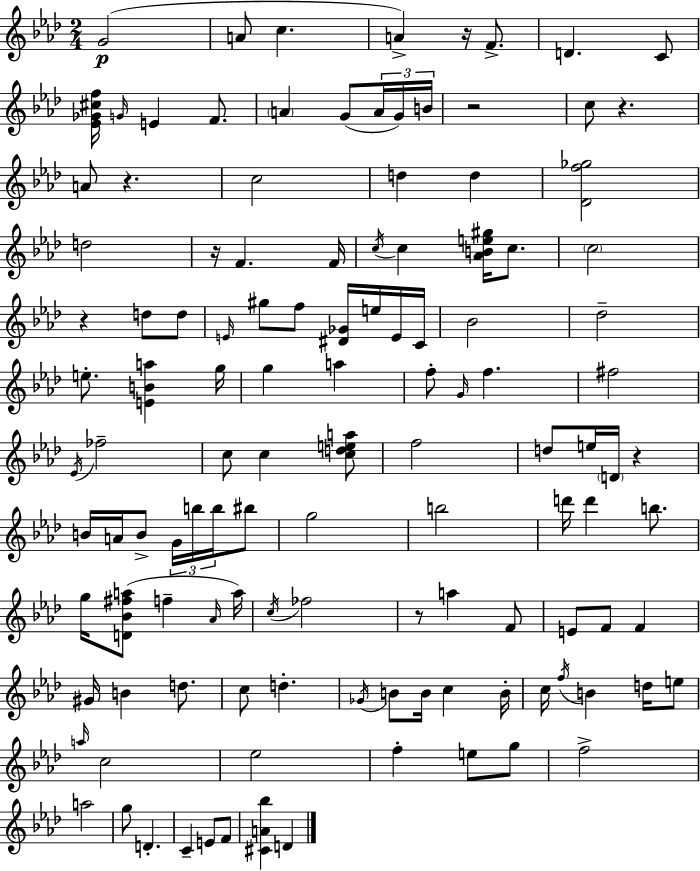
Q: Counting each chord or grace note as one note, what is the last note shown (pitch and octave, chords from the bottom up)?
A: D4